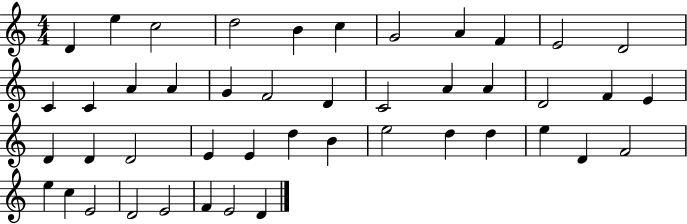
{
  \clef treble
  \numericTimeSignature
  \time 4/4
  \key c \major
  d'4 e''4 c''2 | d''2 b'4 c''4 | g'2 a'4 f'4 | e'2 d'2 | \break c'4 c'4 a'4 a'4 | g'4 f'2 d'4 | c'2 a'4 a'4 | d'2 f'4 e'4 | \break d'4 d'4 d'2 | e'4 e'4 d''4 b'4 | e''2 d''4 d''4 | e''4 d'4 f'2 | \break e''4 c''4 e'2 | d'2 e'2 | f'4 e'2 d'4 | \bar "|."
}